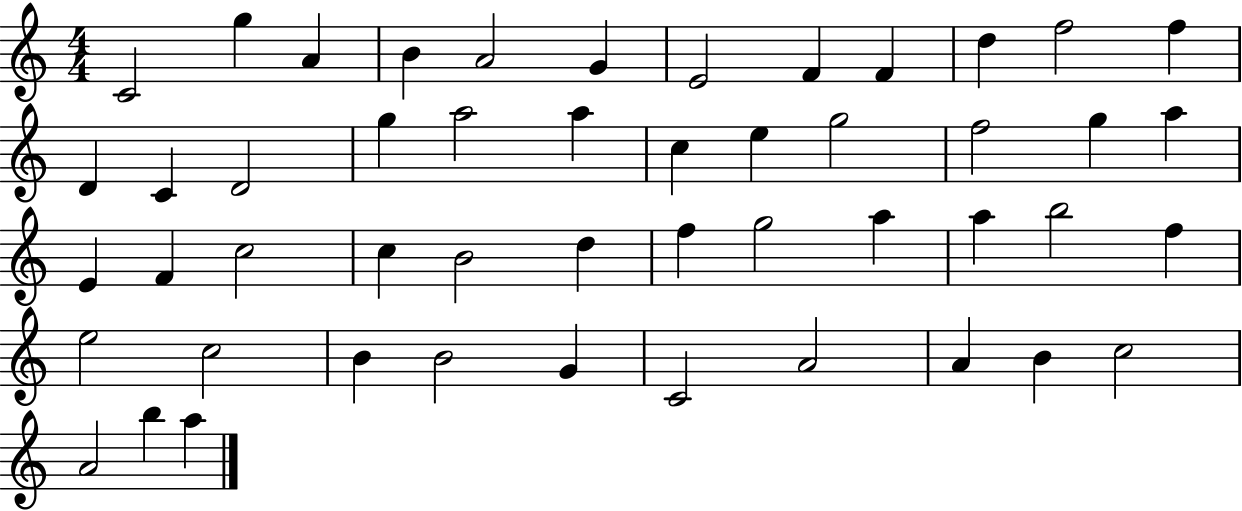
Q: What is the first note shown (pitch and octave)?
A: C4